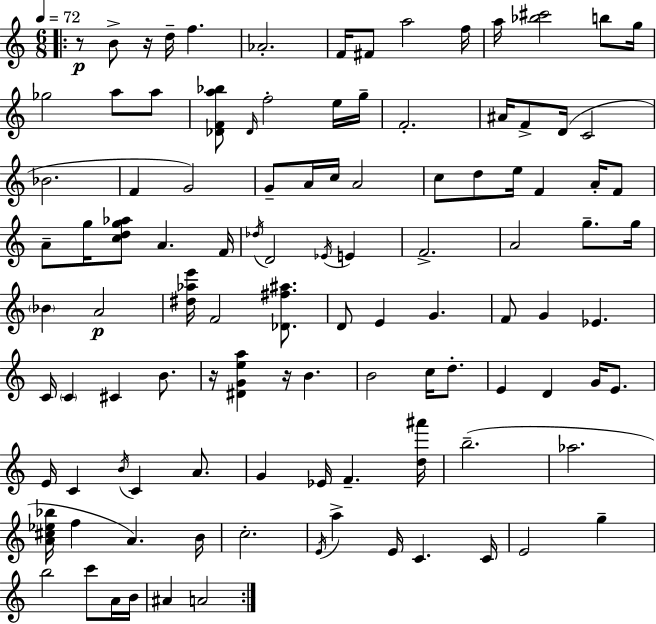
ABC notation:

X:1
T:
M:6/8
L:1/8
Q:1/4=72
K:C
|: !p!z !accent!B z/2 !tenuto!d/2 f3 | ._A6 | F/2 ^F a4 =f/2 | a/2 [_b^c']4 =b g/2 |
_g4 a a | [_DFa_b] {_D/2} .f4 e/2 !tenuto!g/2 | .F6 | ^A/2 !accent!F (D/2 C4 |
_B6 | F2 G4) | !tenuto!G A/2 c/2 A4 | c d e/2 F2 .A/2 F |
!tenuto!A g/2 [cdg_a] =A3 F/2 | {/_d/2} =D4 {/_E/2} =E2 | !accent!F6 | A4 !tenuto!g3/2 g/2 |
_B2 !p!A4 | [^d_ae']/2 F4 [_D^f^a]3/2 | D E2 G3 | F G2 _E3 |
C/2 C2 ^C2 B3/2 | z/2 [^DGea]2 z/2 B3 | B4 c/2 .d3/2 | E2 D2 G/2 E3/2 |
E/2 C2 {/B/2} C2 A3/2 | G2 _E/2 !tenuto!F3 [d^a']/2 | (!tenuto!b6 | _a6 |
[A^c_e_b]/2 f2 A3) =B/2 | .c6 | {/E/2} !accent!a2 E/2 C3 C/2 | E4 !tenuto!g2 |
b4 c' A/2 B/2 | ^A2 =A4 :|